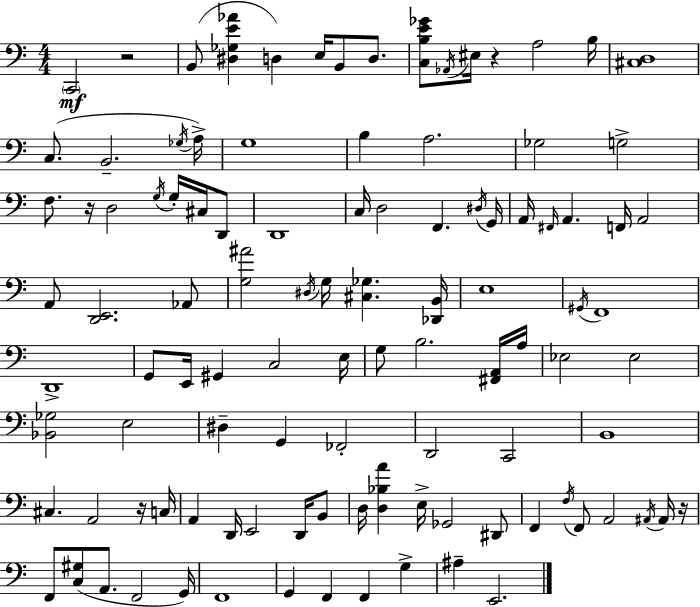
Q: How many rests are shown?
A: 5